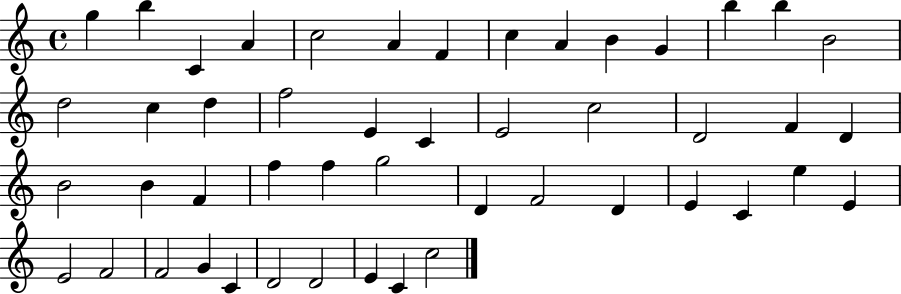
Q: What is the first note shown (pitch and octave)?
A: G5